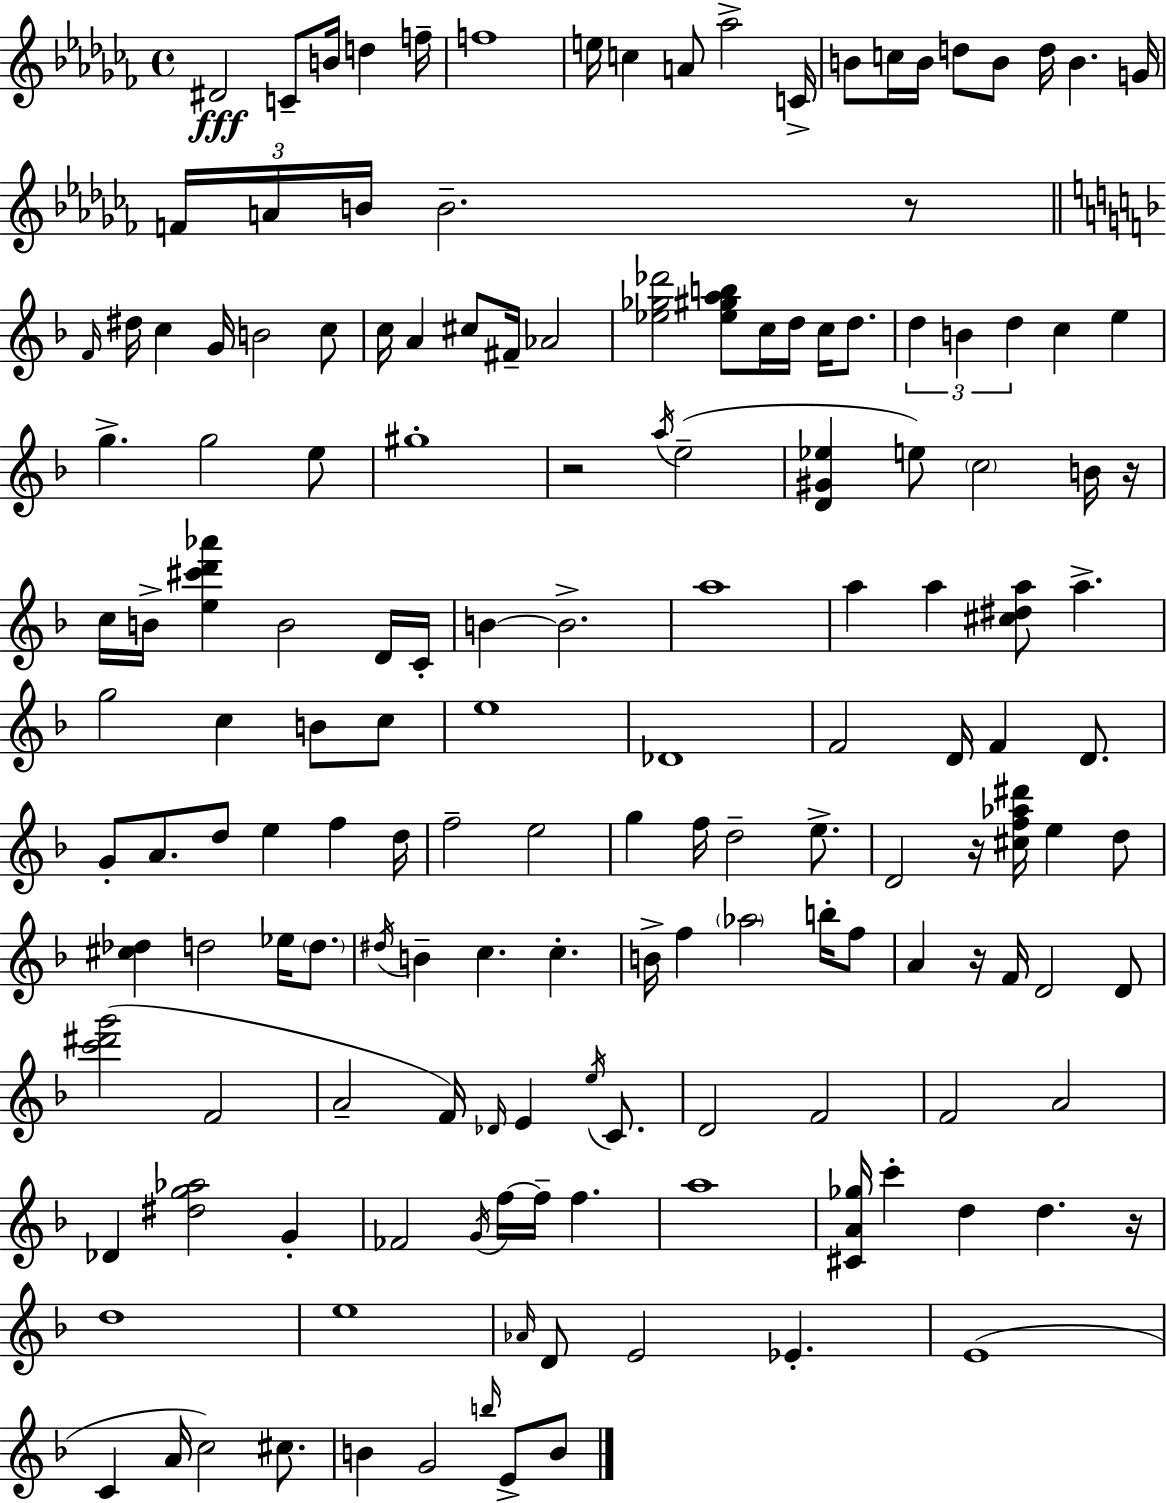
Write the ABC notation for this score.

X:1
T:
M:C
L:1/8
K:Abm
!fff!^D4 !tenuto!=C =B/2 =d2 !tenuto!=f/2 | =f8 | =e/2 =c2 =A !accent!_a4 !accent!=C/2 | =B =c/2 =B/2 =d =B =d/2 =B3 =G/2 |
(3=F/2 =A/2 =B/2 !tenuto!=B6 z ||
K:F
{F/2} ^d/2 c2 G/2 =B4 c | c/2 A2 ^c !tenuto!^F/2 _A4 | [_e_g_d']4 [_e^ga=b] c/2 =d/2 c/2 =d3/2 | (3d2 =B2 d2 c2 e2 |
!accent!g3 g4 e | .^g8 | z4 {/a/2} (!tenuto!e4 | [D^G_e]2 =e) c4 =B/2 z/2 |
c/2 !accent!=B/2 [e^c'd'_a']2 =B4 D/2 .=C/2 | =B2- !accent!=B6 | a8 | a2 a2 [^c^da] !accent!a3 |
g4 c2 =B c | e8 | _D8 | F4 D/2 F2 D3/2 |
.G A3/2 d e2 f2 d/2 | !tenuto!f4 e4 | g2 f/2 !tenuto!d4 !accent!e3/2 | D4 z/2 [^cf_a^d']/2 e2 =d |
[^c_d]2 =d4 _e/2 =d3/2 | {/^d/2} !tenuto!=B2 c3 .c3 | !accent!=B/2 f2 _a4 .=b/2 f | A2 z/2 F/2 D4 D |
([c'^d'g']4 F4 | !tenuto!A4 F/2) {_D/2} E2 {/e/2} C3/2 | D4 F4 | F4 A4 |
_D2 [^dg_a]4 .G2 | _F4 {/G/2} =f/2- !tenuto!=f/2 =f3 | a8 | [^CA_g]/2 .=c'2 d2 d3 z/2 |
d8 | e8 | {_A/2} D E4 ._E3 | (E8 |
C2 A/2 c4) ^c3/2 | =B2 G4 {=b/2} !accent!E =B |]